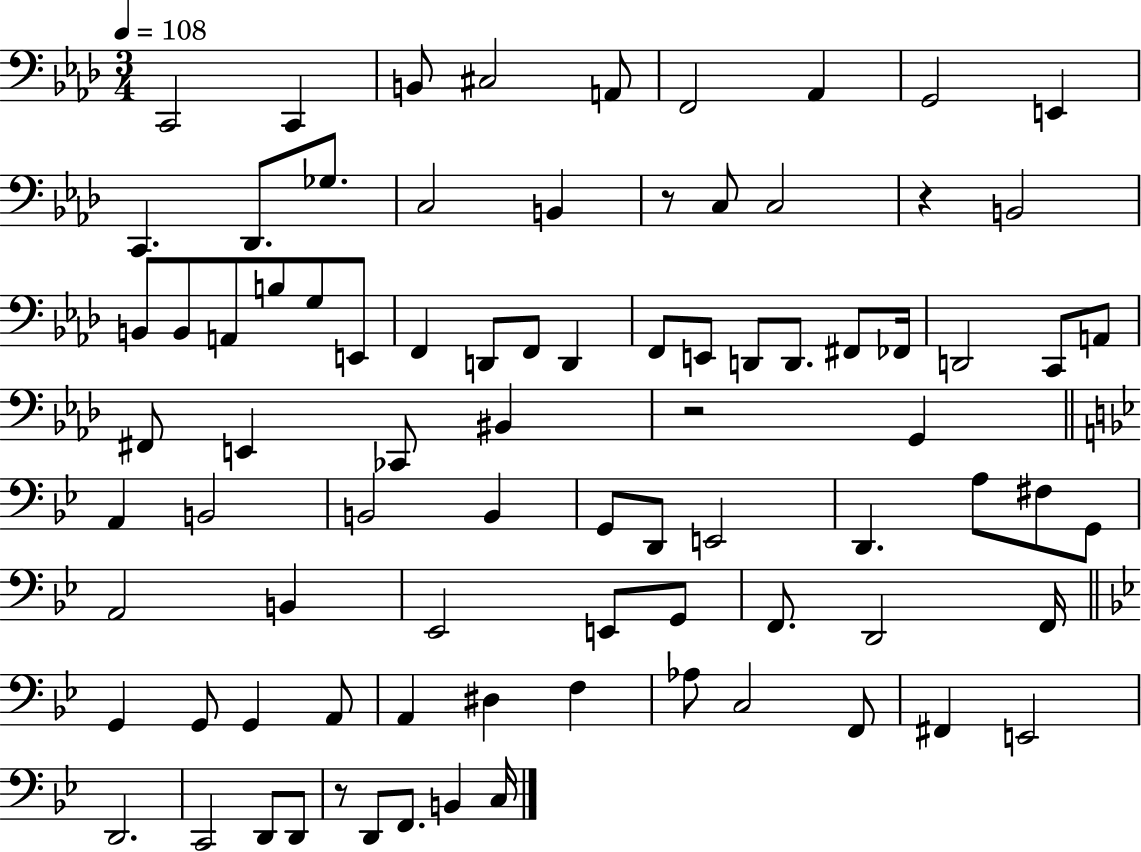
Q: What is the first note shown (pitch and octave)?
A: C2